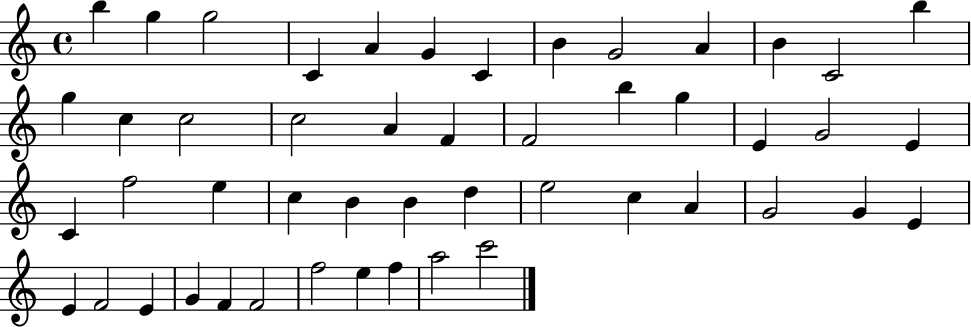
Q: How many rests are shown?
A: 0